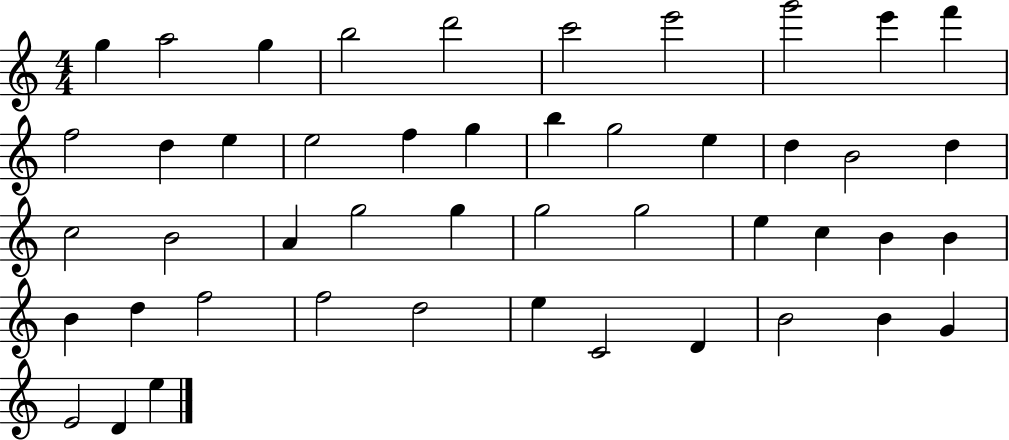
{
  \clef treble
  \numericTimeSignature
  \time 4/4
  \key c \major
  g''4 a''2 g''4 | b''2 d'''2 | c'''2 e'''2 | g'''2 e'''4 f'''4 | \break f''2 d''4 e''4 | e''2 f''4 g''4 | b''4 g''2 e''4 | d''4 b'2 d''4 | \break c''2 b'2 | a'4 g''2 g''4 | g''2 g''2 | e''4 c''4 b'4 b'4 | \break b'4 d''4 f''2 | f''2 d''2 | e''4 c'2 d'4 | b'2 b'4 g'4 | \break e'2 d'4 e''4 | \bar "|."
}